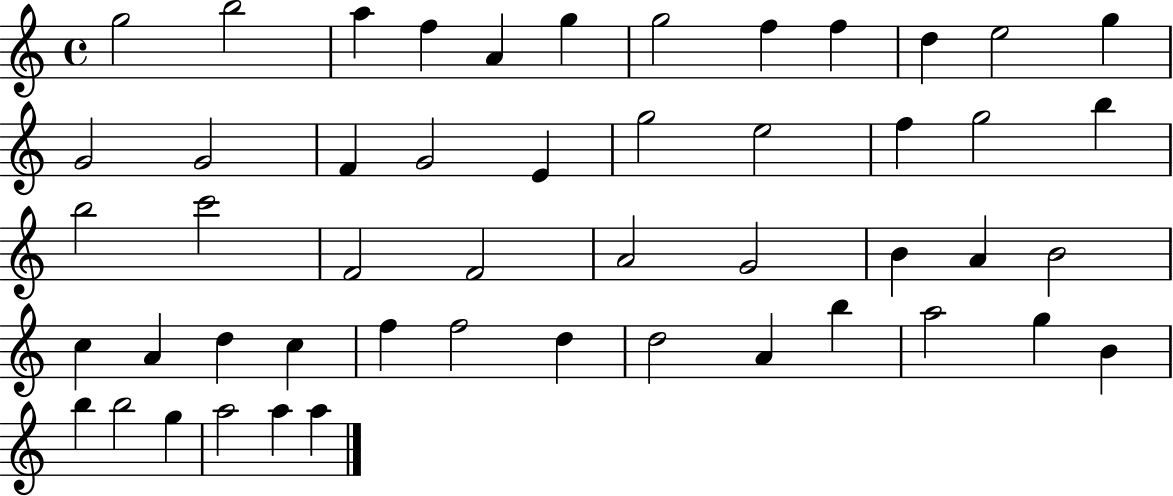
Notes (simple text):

G5/h B5/h A5/q F5/q A4/q G5/q G5/h F5/q F5/q D5/q E5/h G5/q G4/h G4/h F4/q G4/h E4/q G5/h E5/h F5/q G5/h B5/q B5/h C6/h F4/h F4/h A4/h G4/h B4/q A4/q B4/h C5/q A4/q D5/q C5/q F5/q F5/h D5/q D5/h A4/q B5/q A5/h G5/q B4/q B5/q B5/h G5/q A5/h A5/q A5/q